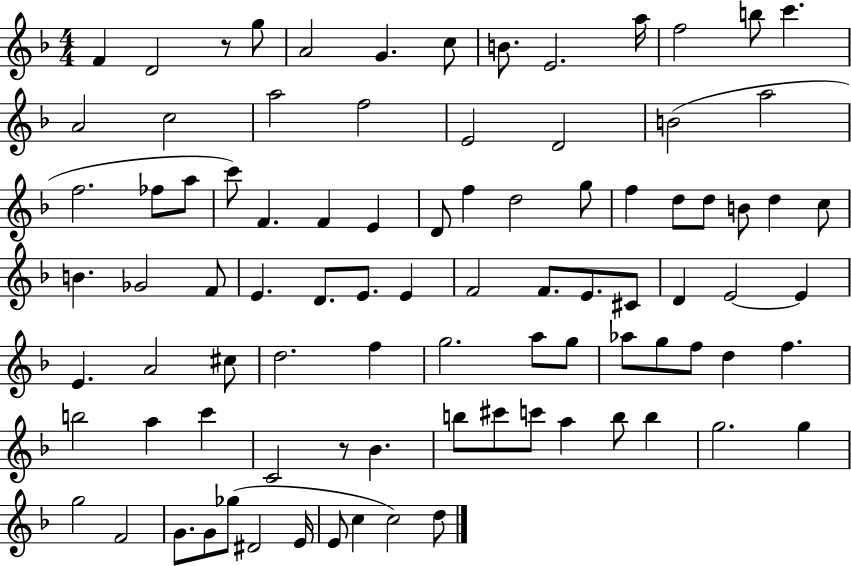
X:1
T:
M:4/4
L:1/8
K:F
F2 D4 z g | A4 G3 c | =B3/2 E6 a/2 | f4 =b c'3 |
A4 c4 | a4 f4 | E4 D4 | (=B4 a4 |
f6 _f a | c') F3 F2 E2 | D f2 d4 g | f2 d d =B d2 c |
=B3 _G4 F | E3 D3/2 E3/2 E2 | F4 F3/2 E3/2 ^C | D2 E4- E2 |
E3 A4 ^c | d6 f2 | g6 a g | _a g f d2 f3 |
=b4 a2 c'2 | C4 z B3 | =b ^c' =c' a2 =b =b2 | g6 g2 |
g4 F4 | G3/2 G (_g ^D4 E/2 | E c2 c4) d |]